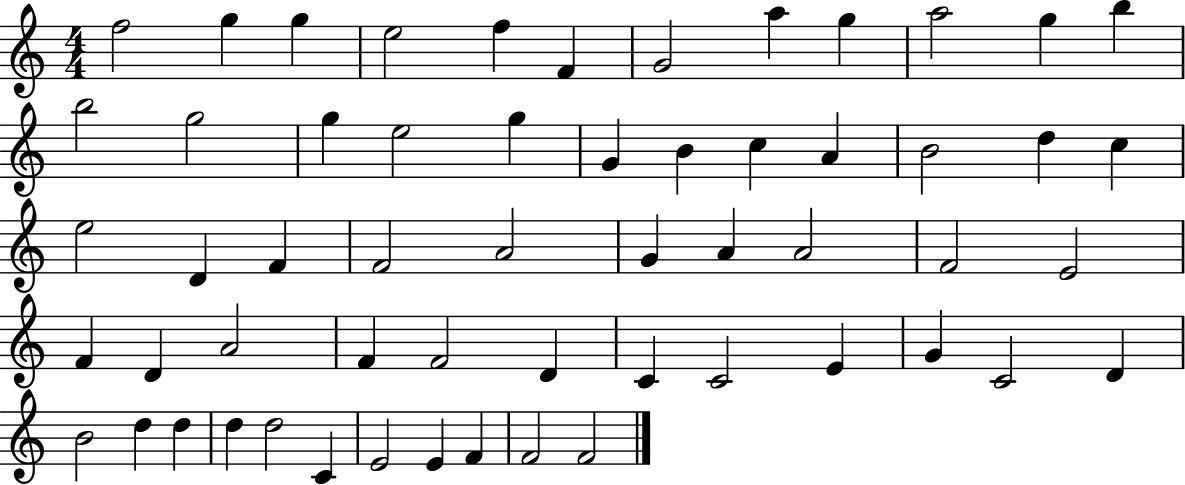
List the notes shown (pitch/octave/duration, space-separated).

F5/h G5/q G5/q E5/h F5/q F4/q G4/h A5/q G5/q A5/h G5/q B5/q B5/h G5/h G5/q E5/h G5/q G4/q B4/q C5/q A4/q B4/h D5/q C5/q E5/h D4/q F4/q F4/h A4/h G4/q A4/q A4/h F4/h E4/h F4/q D4/q A4/h F4/q F4/h D4/q C4/q C4/h E4/q G4/q C4/h D4/q B4/h D5/q D5/q D5/q D5/h C4/q E4/h E4/q F4/q F4/h F4/h